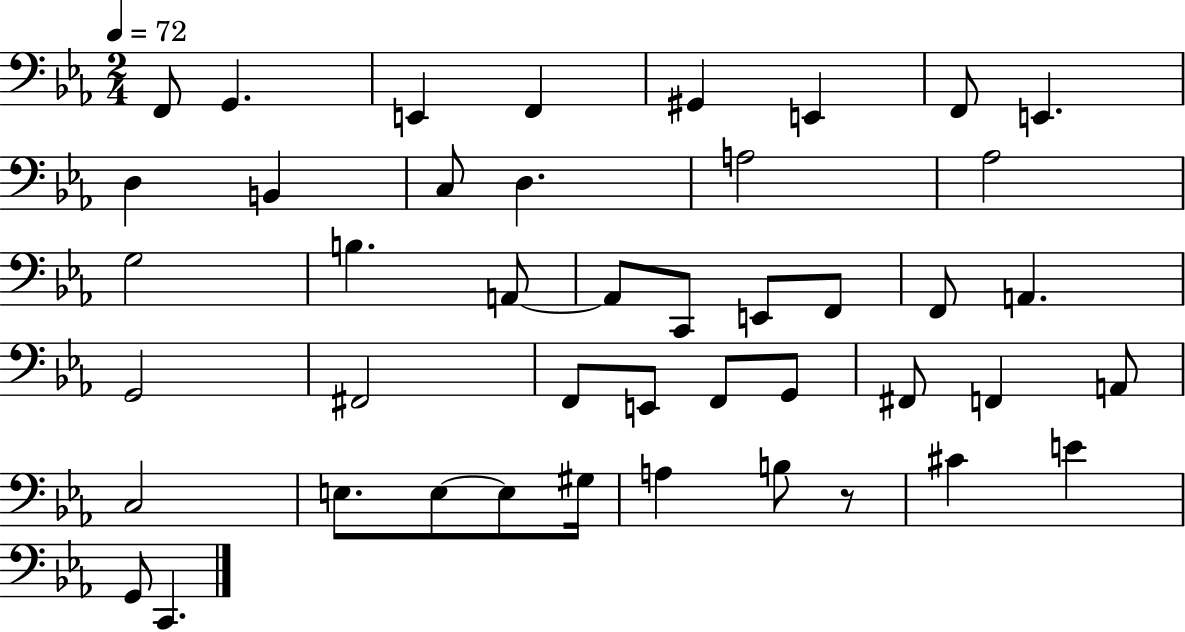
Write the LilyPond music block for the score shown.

{
  \clef bass
  \numericTimeSignature
  \time 2/4
  \key ees \major
  \tempo 4 = 72
  f,8 g,4. | e,4 f,4 | gis,4 e,4 | f,8 e,4. | \break d4 b,4 | c8 d4. | a2 | aes2 | \break g2 | b4. a,8~ | a,8 c,8 e,8 f,8 | f,8 a,4. | \break g,2 | fis,2 | f,8 e,8 f,8 g,8 | fis,8 f,4 a,8 | \break c2 | e8. e8~ e8 gis16 | a4 b8 r8 | cis'4 e'4 | \break g,8 c,4. | \bar "|."
}